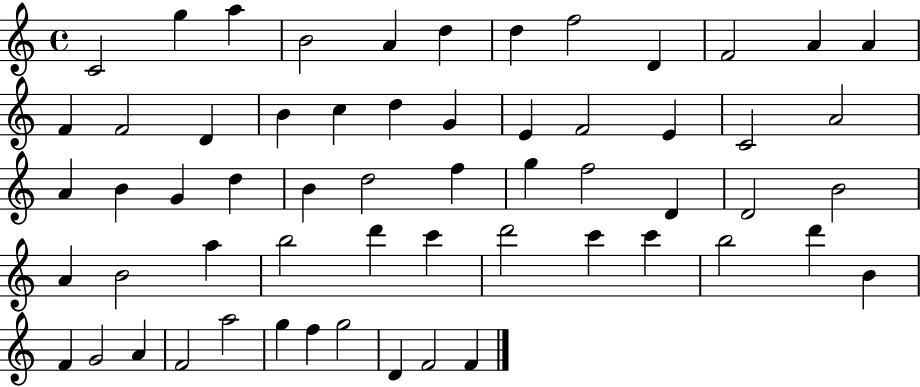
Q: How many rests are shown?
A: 0